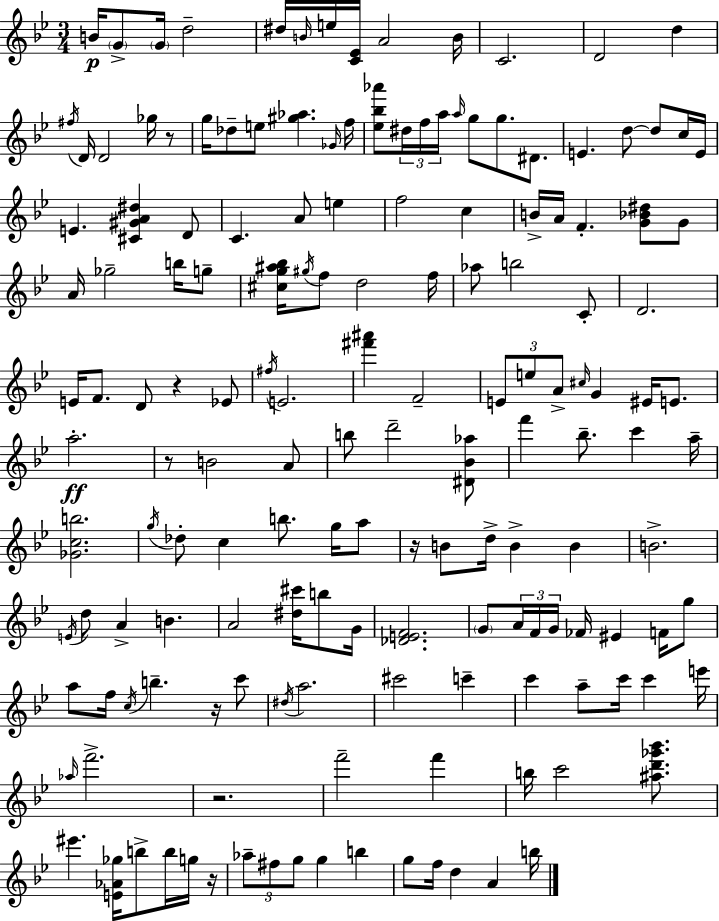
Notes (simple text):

B4/s G4/e G4/s D5/h D#5/s {B4/s} E5/s [C4,Eb4]/s A4/h B4/s C4/h. D4/h D5/q {F#5/s} D4/s D4/h Gb5/s R/e G5/s Db5/e E5/e [G#5,Ab5]/q. {Gb4/s} F5/s [Eb5,Bb5,Ab6]/e 3(D#5/s F5/s A5/s) {A5/s} G5/e G5/e. D#4/e. E4/q. D5/e D5/e C5/s E4/s E4/q. [C#4,G#4,A4,D#5]/q D4/e C4/q. A4/e E5/q F5/h C5/q B4/s A4/s F4/q. [G4,Bb4,D#5]/e G4/e A4/s Gb5/h B5/s G5/e [C#5,G5,A#5,Bb5]/s {G#5/s} F5/e D5/h F5/s Ab5/e B5/h C4/e D4/h. E4/s F4/e. D4/e R/q Eb4/e {F#5/s} E4/h. [F#6,A#6]/q F4/h 3(E4/e E5/e A4/e) {C#5/s} G4/q E#4/s E4/e. A5/h. R/e B4/h A4/e B5/e D6/h [D#4,Bb4,Ab5]/e F6/q Bb5/e. C6/q A5/s [Gb4,C5,B5]/h. {G5/s} Db5/e C5/q B5/e. G5/s A5/e R/s B4/e D5/s B4/q B4/q B4/h. {E4/s} D5/e A4/q B4/q. A4/h [D#5,C#6]/s B5/e G4/s [Db4,E4,F4]/h. G4/e 3(A4/s F4/s G4/s) Fb4/s E#4/q F4/s G5/e A5/e F5/s {C5/s} B5/q. R/s C6/e {D#5/s} A5/h. C#6/h C6/q C6/q A5/e C6/s C6/q E6/s {Ab5/s} F6/h. R/h. F6/h F6/q B5/s C6/h [A#5,D6,Gb6,Bb6]/e. E#6/q. [E4,Ab4,Gb5]/s B5/e B5/s G5/s R/s 3(Ab5/e F#5/e G5/e) G5/q B5/q G5/e F5/s D5/q A4/q B5/s